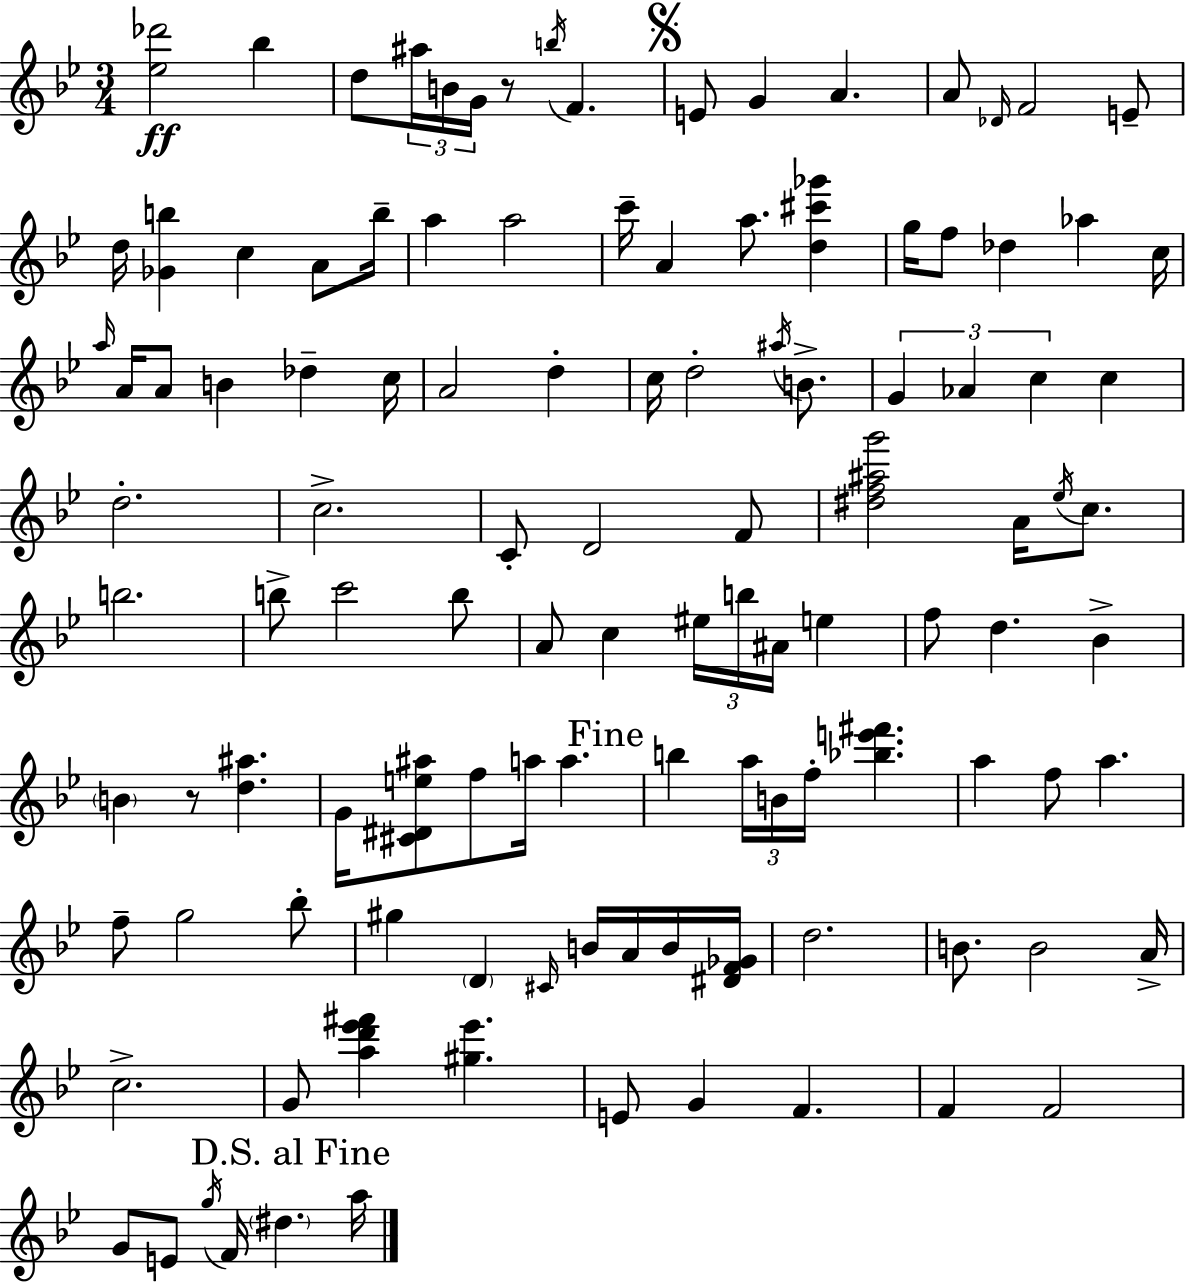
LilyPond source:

{
  \clef treble
  \numericTimeSignature
  \time 3/4
  \key g \minor
  <ees'' des'''>2\ff bes''4 | d''8 \tuplet 3/2 { ais''16 b'16 g'16 } r8 \acciaccatura { b''16 } f'4. | \mark \markup { \musicglyph "scripts.segno" } e'8 g'4 a'4. | a'8 \grace { des'16 } f'2 e'8-- | \break d''16 <ges' b''>4 c''4 a'8 b''16-- | a''4 a''2 | c'''16-- a'4 a''8. <d'' cis''' ges'''>4 | g''16 f''8 des''4 aes''4 c''16 | \break \grace { a''16 } a'16 a'8 b'4 des''4-- c''16 | a'2 d''4-. | c''16 d''2-. \acciaccatura { ais''16 } b'8.-> | \tuplet 3/2 { g'4 aes'4 c''4 } c''4 | \break d''2.-. | c''2.-> | c'8-. d'2 f'8 | <dis'' f'' ais'' g'''>2 a'16 \acciaccatura { ees''16 } c''8. | \break b''2. | b''8-> c'''2 b''8 | a'8 c''4 \tuplet 3/2 { eis''16 b''16 ais'16 } e''4 | f''8 d''4. bes'4-> | \break \parenthesize b'4 r8 <d'' ais''>4. | g'16 <cis' dis' e'' ais''>8 f''8 a''16 a''4. | \once \override Score.RehearsalMark.break-visibility = #begin-of-line-invisible \once \override Score.RehearsalMark.self-alignment-X = #RIGHT \mark "Fine" b''4 \tuplet 3/2 { a''16 b'16 f''16-. } <bes'' e''' fis'''>4. | a''4 f''8 a''4. | \break f''8-- g''2 bes''8-. | gis''4 \parenthesize d'4 \grace { cis'16 } b'16 a'16 b'16 <dis' f' ges'>16 | d''2. | b'8. b'2 a'16-> | \break c''2.-> | g'8 <a'' d''' ees''' fis'''>4 <gis'' ees'''>4. | e'8 g'4 f'4. | f'4 f'2 | \break g'8 e'8 \acciaccatura { g''16 } f'16 \parenthesize dis''4. a''16 | \once \override Score.RehearsalMark.break-visibility = #begin-of-line-invisible \once \override Score.RehearsalMark.self-alignment-X = #RIGHT \mark "D.S. al Fine" \bar "|."
}